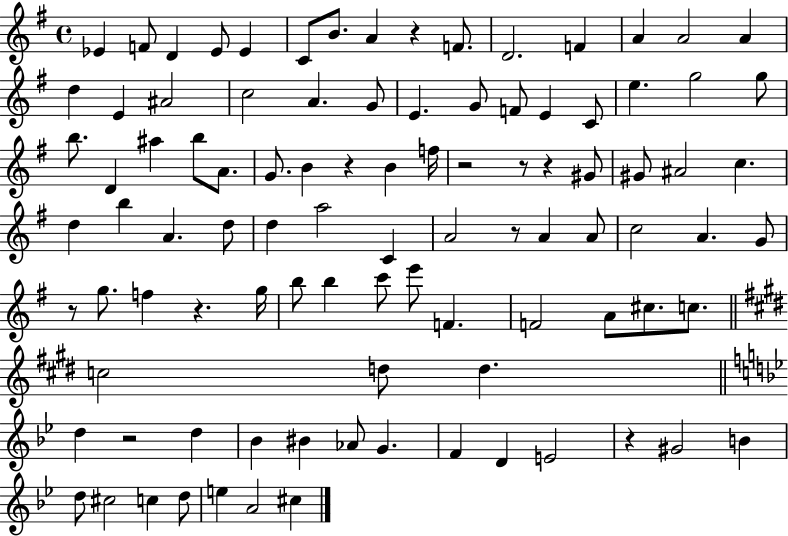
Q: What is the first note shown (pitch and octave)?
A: Eb4